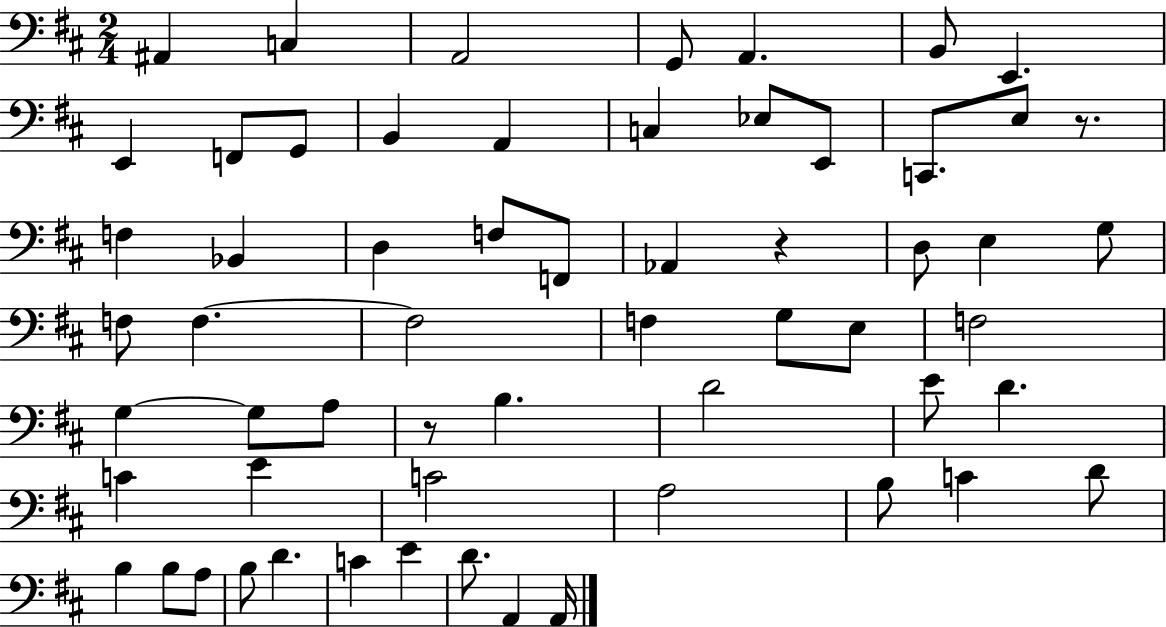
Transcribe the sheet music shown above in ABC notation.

X:1
T:
M:2/4
L:1/8
K:D clef=bass
^A,,2 =C,2 | A,,4 | G,, A,,3 | B,, E,,3 |
E,,2 =F,, G,, | B,,2 A,,2 | =C,2 _E, =E,, | =C,,3/2 E, z3/2 |
=F,2 _B,,2 | D,2 =F, =F,, | _A,,2 z2 | D, E,2 G, |
=F, =F,3- | =F,4 | =F,2 G, E, | =F,4 |
G,2- G, A, | z B,3 | D4 | E D3 |
=C2 E2 | =C4 | A,4 | B, =C2 D |
B,2 B, A, | B, D3 | =C2 E2 | D3/2 A,,2 A,,/2 |]